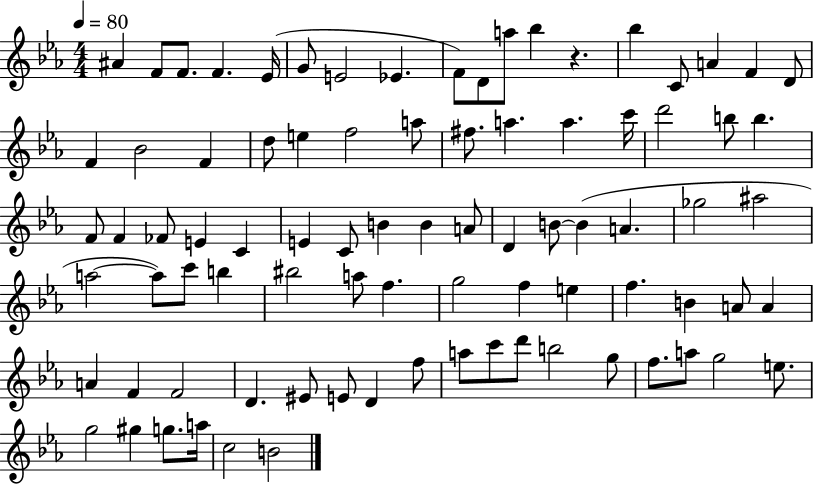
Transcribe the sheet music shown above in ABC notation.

X:1
T:
M:4/4
L:1/8
Q:1/4=80
K:Eb
^A2 F F3/2 F3 (E/2 | G =E4 _E3 | F) D =a b2 z3 | b2 C =A2 F2 D |
F2 B4 F2 | d =e2 f4 =a | ^f3/2 =a3 =a3 c'/2 | d'4 =b =b3 |
F F2 _F =E2 C2 | =E2 C =B2 =B2 =A | D2 =B- (=B2 =A3 | _g4 ^a4 |
=a4- =a) c' =b2 | ^b4 =a f3 | g4 f2 =e2 | f3 =B2 =A =A2 |
=A2 F2 F4 | D3 ^E =E D2 f | =a c' d' =b4 g | f3/2 =a g4 =e3/2 |
g4 ^g2 =g3/2 =a/2 | c4 =B4 |]